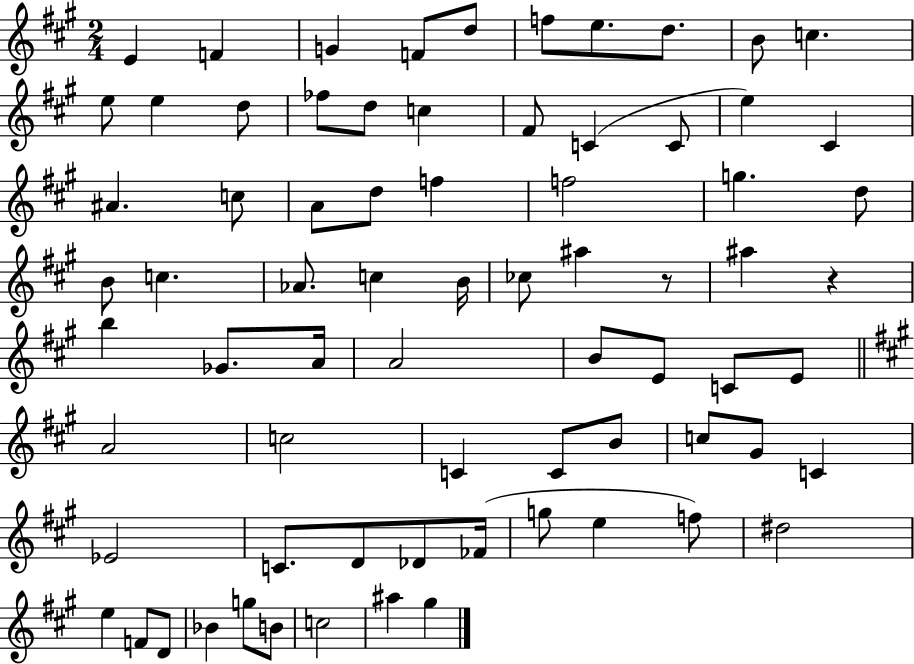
{
  \clef treble
  \numericTimeSignature
  \time 2/4
  \key a \major
  e'4 f'4 | g'4 f'8 d''8 | f''8 e''8. d''8. | b'8 c''4. | \break e''8 e''4 d''8 | fes''8 d''8 c''4 | fis'8 c'4( c'8 | e''4) cis'4 | \break ais'4. c''8 | a'8 d''8 f''4 | f''2 | g''4. d''8 | \break b'8 c''4. | aes'8. c''4 b'16 | ces''8 ais''4 r8 | ais''4 r4 | \break b''4 ges'8. a'16 | a'2 | b'8 e'8 c'8 e'8 | \bar "||" \break \key a \major a'2 | c''2 | c'4 c'8 b'8 | c''8 gis'8 c'4 | \break ees'2 | c'8. d'8 des'8 fes'16( | g''8 e''4 f''8) | dis''2 | \break e''4 f'8 d'8 | bes'4 g''8 b'8 | c''2 | ais''4 gis''4 | \break \bar "|."
}